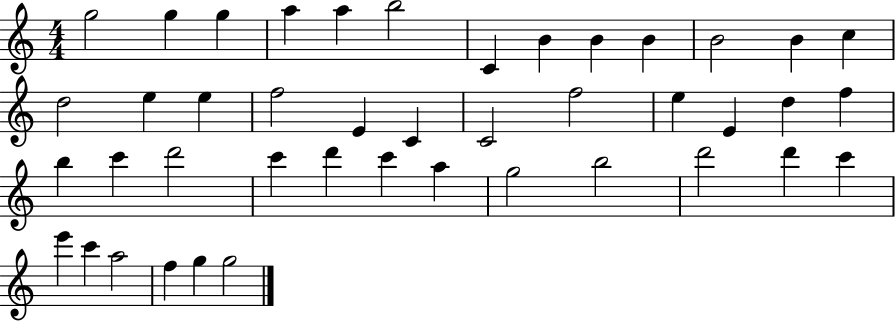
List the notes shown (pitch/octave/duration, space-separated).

G5/h G5/q G5/q A5/q A5/q B5/h C4/q B4/q B4/q B4/q B4/h B4/q C5/q D5/h E5/q E5/q F5/h E4/q C4/q C4/h F5/h E5/q E4/q D5/q F5/q B5/q C6/q D6/h C6/q D6/q C6/q A5/q G5/h B5/h D6/h D6/q C6/q E6/q C6/q A5/h F5/q G5/q G5/h